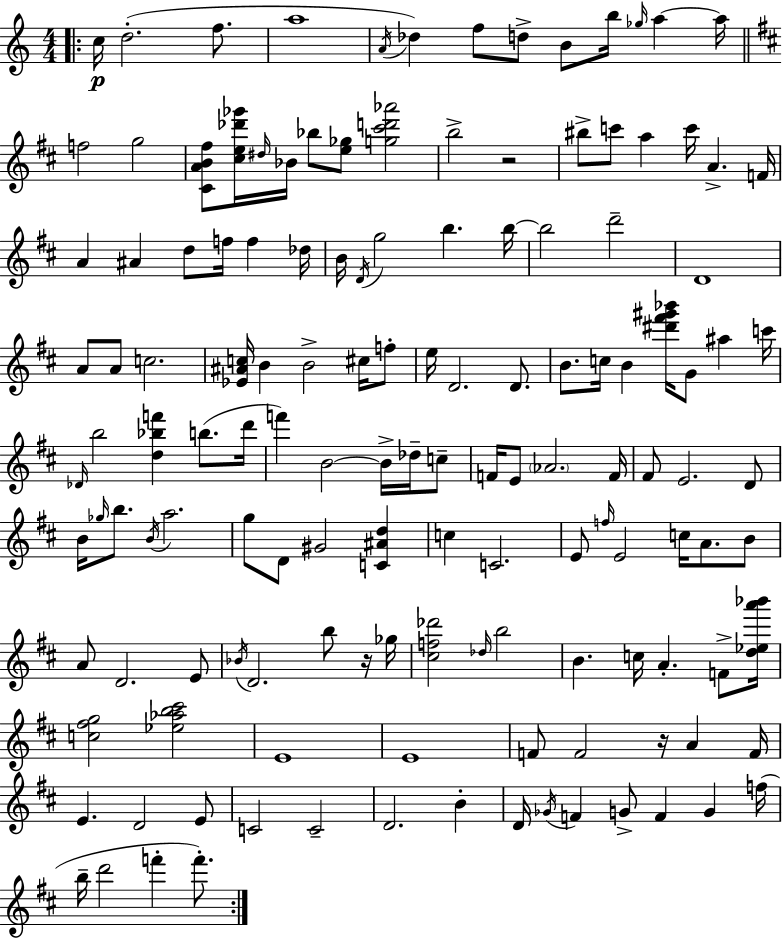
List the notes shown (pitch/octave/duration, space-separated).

C5/s D5/h. F5/e. A5/w {A4/s} Db5/q F5/e D5/e B4/e B5/s {Gb5/s} A5/q A5/s F5/h G5/h [C#4,A4,B4,F#5]/e [C#5,E5,Db6,Gb6]/s {D#5/s} Bb4/s Bb5/e [E5,Gb5]/e [G5,C#6,D6,Ab6]/h B5/h R/h B#5/e C6/e A5/q C6/s A4/q. F4/s A4/q A#4/q D5/e F5/s F5/q Db5/s B4/s {D4/s} G5/h B5/q. B5/s B5/h D6/h D4/w A4/e A4/e C5/h. [Eb4,A#4,C5]/s B4/q B4/h C#5/s F5/e E5/s D4/h. D4/e. B4/e. C5/s B4/q [D#6,F#6,G#6,Bb6]/s G4/e A#5/q C6/s {Db4/s} B5/h [D5,Bb5,F6]/q B5/e. D6/s F6/q B4/h B4/s Db5/s C5/e F4/s E4/e Ab4/h. F4/s F#4/e E4/h. D4/e B4/s {Gb5/s} B5/e. {B4/s} A5/h. G5/e D4/e G#4/h [C4,A#4,D5]/q C5/q C4/h. E4/e {F5/s} E4/h C5/s A4/e. B4/e A4/e D4/h. E4/e {Bb4/s} D4/h. B5/e R/s Gb5/s [C#5,F5,Db6]/h {Db5/s} B5/h B4/q. C5/s A4/q. F4/e [D5,Eb5,A6,Bb6]/s [C5,F#5,G5]/h [Eb5,Ab5,B5,C#6]/h E4/w E4/w F4/e F4/h R/s A4/q F4/s E4/q. D4/h E4/e C4/h C4/h D4/h. B4/q D4/s {Gb4/s} F4/q G4/e F4/q G4/q F5/s B5/s D6/h F6/q F6/e.